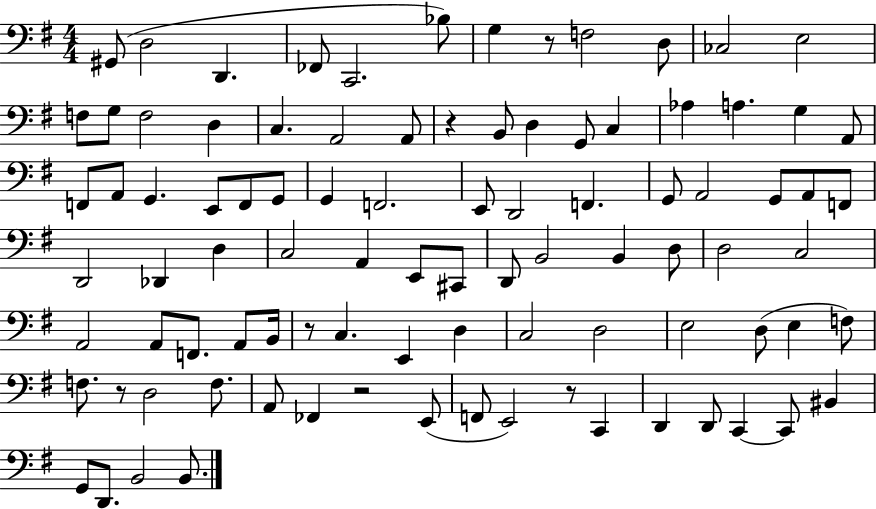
{
  \clef bass
  \numericTimeSignature
  \time 4/4
  \key g \major
  gis,8( d2 d,4. | fes,8 c,2. bes8) | g4 r8 f2 d8 | ces2 e2 | \break f8 g8 f2 d4 | c4. a,2 a,8 | r4 b,8 d4 g,8 c4 | aes4 a4. g4 a,8 | \break f,8 a,8 g,4. e,8 f,8 g,8 | g,4 f,2. | e,8 d,2 f,4. | g,8 a,2 g,8 a,8 f,8 | \break d,2 des,4 d4 | c2 a,4 e,8 cis,8 | d,8 b,2 b,4 d8 | d2 c2 | \break a,2 a,8 f,8. a,8 b,16 | r8 c4. e,4 d4 | c2 d2 | e2 d8( e4 f8) | \break f8. r8 d2 f8. | a,8 fes,4 r2 e,8( | f,8 e,2) r8 c,4 | d,4 d,8 c,4~ c,8 bis,4 | \break g,8 d,8. b,2 b,8. | \bar "|."
}